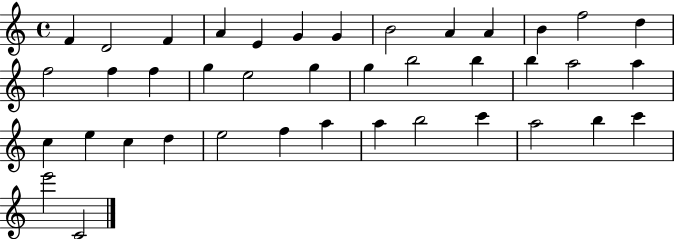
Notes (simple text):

F4/q D4/h F4/q A4/q E4/q G4/q G4/q B4/h A4/q A4/q B4/q F5/h D5/q F5/h F5/q F5/q G5/q E5/h G5/q G5/q B5/h B5/q B5/q A5/h A5/q C5/q E5/q C5/q D5/q E5/h F5/q A5/q A5/q B5/h C6/q A5/h B5/q C6/q E6/h C4/h